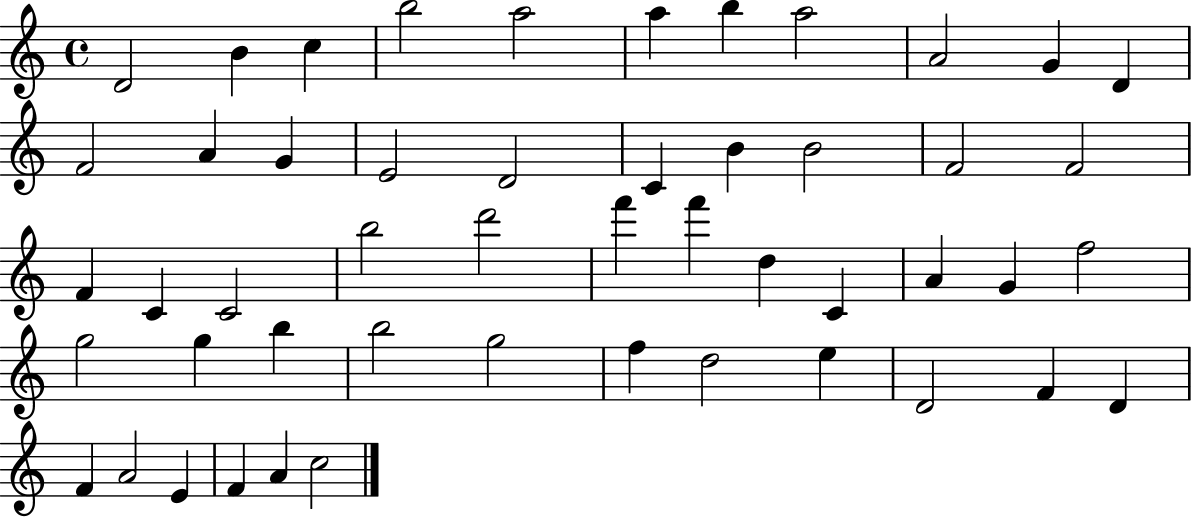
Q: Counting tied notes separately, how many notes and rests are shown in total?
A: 50